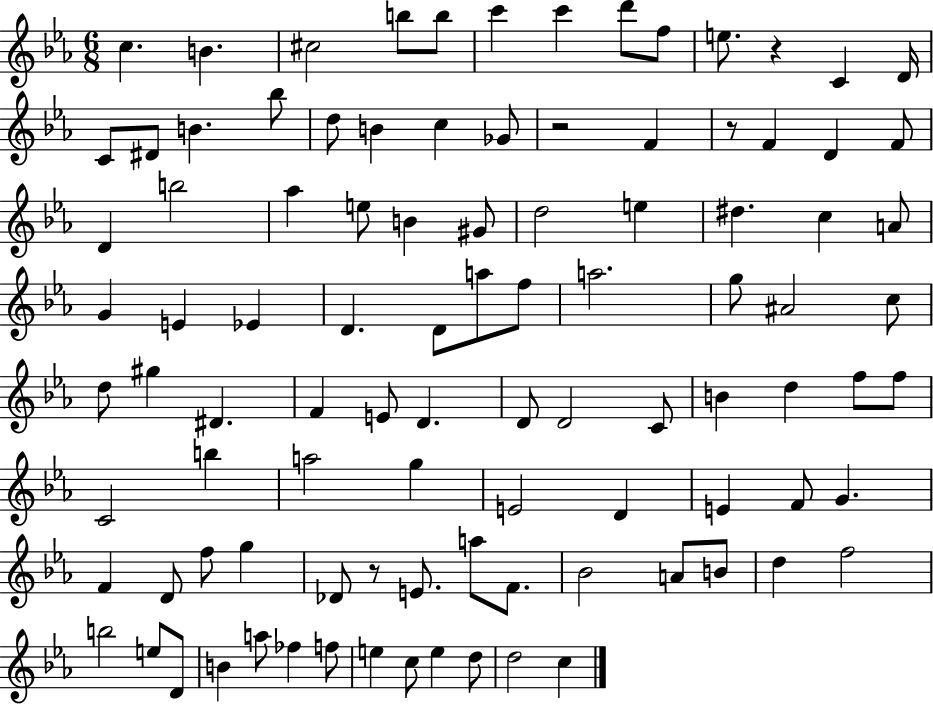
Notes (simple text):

C5/q. B4/q. C#5/h B5/e B5/e C6/q C6/q D6/e F5/e E5/e. R/q C4/q D4/s C4/e D#4/e B4/q. Bb5/e D5/e B4/q C5/q Gb4/e R/h F4/q R/e F4/q D4/q F4/e D4/q B5/h Ab5/q E5/e B4/q G#4/e D5/h E5/q D#5/q. C5/q A4/e G4/q E4/q Eb4/q D4/q. D4/e A5/e F5/e A5/h. G5/e A#4/h C5/e D5/e G#5/q D#4/q. F4/q E4/e D4/q. D4/e D4/h C4/e B4/q D5/q F5/e F5/e C4/h B5/q A5/h G5/q E4/h D4/q E4/q F4/e G4/q. F4/q D4/e F5/e G5/q Db4/e R/e E4/e. A5/e F4/e. Bb4/h A4/e B4/e D5/q F5/h B5/h E5/e D4/e B4/q A5/e Fb5/q F5/e E5/q C5/e E5/q D5/e D5/h C5/q